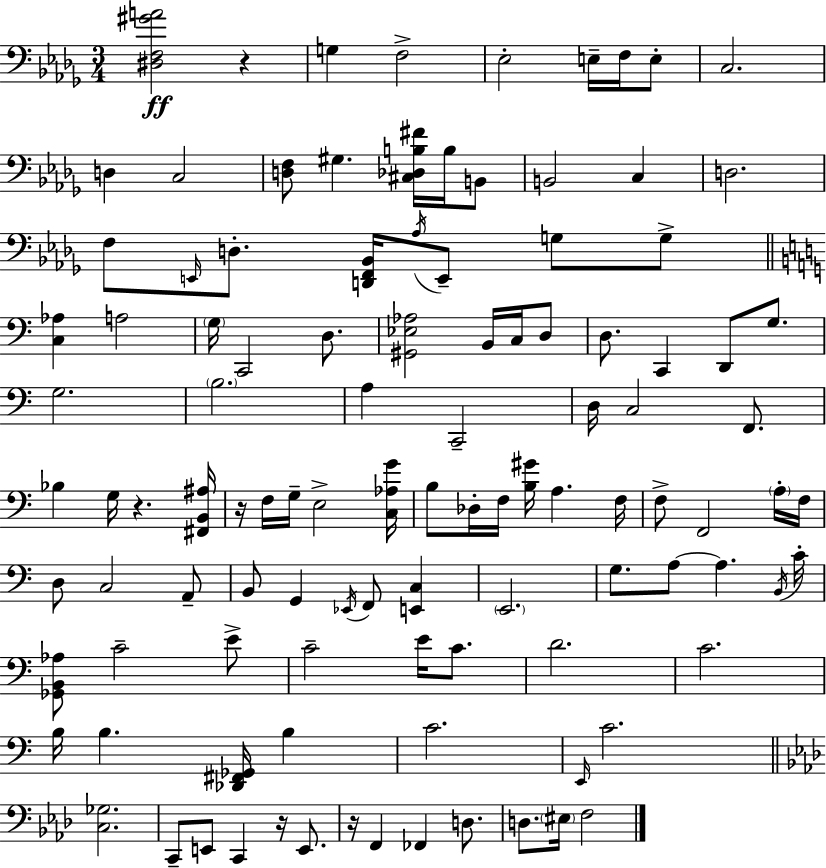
{
  \clef bass
  \numericTimeSignature
  \time 3/4
  \key bes \minor
  <dis f gis' a'>2\ff r4 | g4 f2-> | ees2-. e16-- f16 e8-. | c2. | \break d4 c2 | <d f>8 gis4. <cis des b fis'>16 b16 b,8 | b,2 c4 | d2. | \break f8 \grace { e,16 } d8.-. <d, f, bes,>16 \acciaccatura { aes16 } e,8-- g8 g8-> | \bar "||" \break \key c \major <c aes>4 a2 | \parenthesize g16 c,2 d8. | <gis, ees aes>2 b,16 c16 d8 | d8. c,4 d,8 g8. | \break g2. | \parenthesize b2. | a4 c,2-- | d16 c2 f,8. | \break bes4 g16 r4. <fis, b, ais>16 | r16 f16 g16-- e2-> <c aes g'>16 | b8 des16-. f16 <b gis'>16 a4. f16 | f8-> f,2 \parenthesize a16-. f16 | \break d8 c2 a,8-- | b,8 g,4 \acciaccatura { ees,16 } f,8 <e, c>4 | \parenthesize e,2. | g8. a8~ a4. \acciaccatura { b,16 } c'16-. | \break <ges, b, aes>8 c'2-- e'8-> | c'2-- e'16 c'8. | d'2. | c'2. | \break b16 b4. <des, fis, ges,>16 b4 | c'2. | \grace { e,16 } c'2. | \bar "||" \break \key f \minor <c ges>2. | c,8-- e,8 c,4 r16 e,8. | r16 f,4 fes,4 d8. | d8. \parenthesize eis16 f2 | \break \bar "|."
}